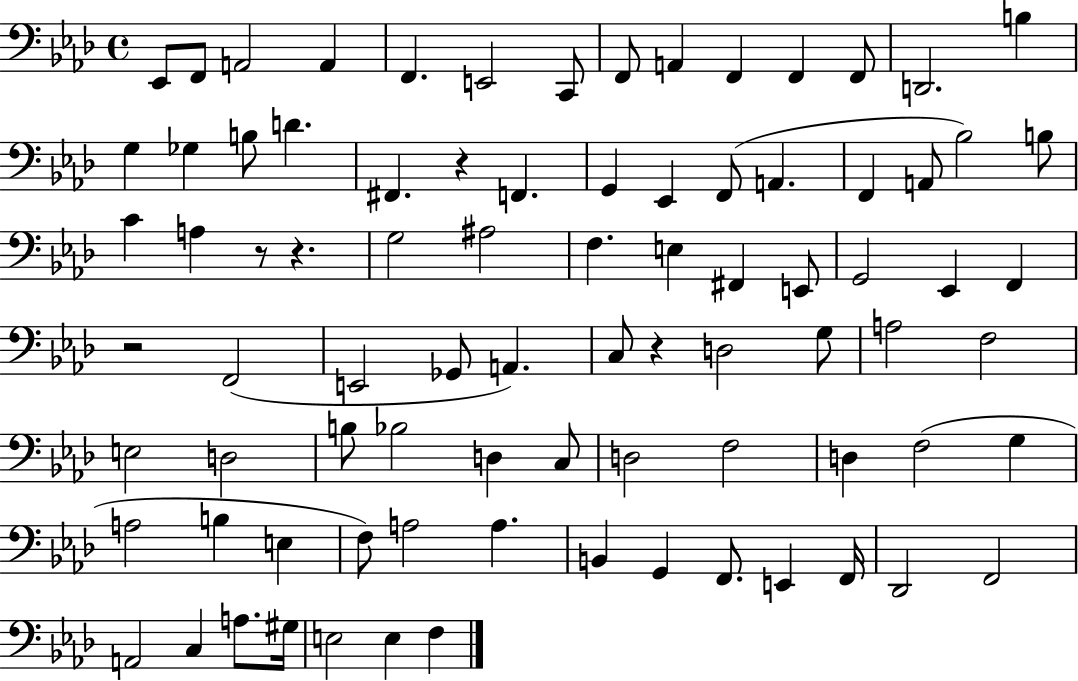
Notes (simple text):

Eb2/e F2/e A2/h A2/q F2/q. E2/h C2/e F2/e A2/q F2/q F2/q F2/e D2/h. B3/q G3/q Gb3/q B3/e D4/q. F#2/q. R/q F2/q. G2/q Eb2/q F2/e A2/q. F2/q A2/e Bb3/h B3/e C4/q A3/q R/e R/q. G3/h A#3/h F3/q. E3/q F#2/q E2/e G2/h Eb2/q F2/q R/h F2/h E2/h Gb2/e A2/q. C3/e R/q D3/h G3/e A3/h F3/h E3/h D3/h B3/e Bb3/h D3/q C3/e D3/h F3/h D3/q F3/h G3/q A3/h B3/q E3/q F3/e A3/h A3/q. B2/q G2/q F2/e. E2/q F2/s Db2/h F2/h A2/h C3/q A3/e. G#3/s E3/h E3/q F3/q